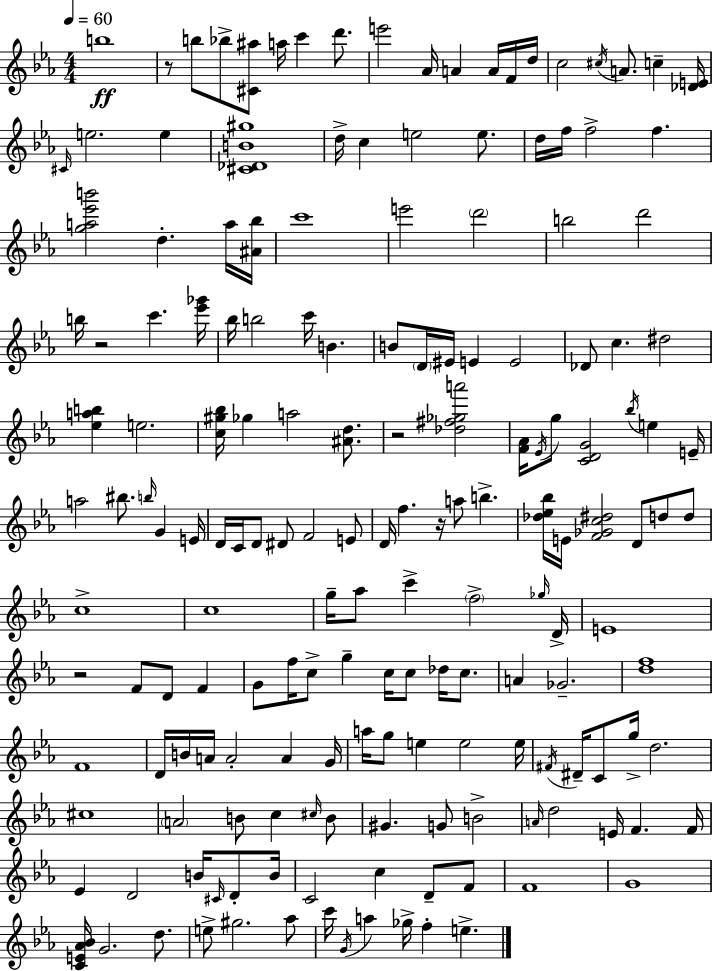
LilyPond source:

{
  \clef treble
  \numericTimeSignature
  \time 4/4
  \key c \minor
  \tempo 4 = 60
  b''1\ff | r8 b''8 bes''8-> <cis' ais''>8 a''16 c'''4 d'''8. | e'''2 aes'16 a'4 a'16 f'16 d''16 | c''2 \acciaccatura { cis''16 } a'8. c''4-- <des' e'>16 | \break \grace { cis'16 } e''2. e''4 | <cis' des' b' gis''>1 | d''16-> c''4 e''2 e''8. | d''16 f''16 f''2-> f''4. | \break <g'' a'' ees''' b'''>2 d''4.-. a''16 <ais' bes''>16 | c'''1 | e'''2 \parenthesize d'''2 | b''2 d'''2 | \break b''16 r2 c'''4. <ees''' ges'''>16 | bes''16 b''2 c'''16 b'4. | b'8 \parenthesize d'16 eis'16 e'4 e'2 | des'8 c''4. dis''2 | \break <ees'' a'' b''>4 e''2. | <c'' gis'' bes''>16 ges''4 a''2 <ais' d''>8. | r2 <des'' fis'' ges'' a'''>2 | <f' aes'>16 \acciaccatura { ees'16 } g''8 <c' d' g'>2 \acciaccatura { bes''16 } e''4 e'16-- | \break a''2 bis''8. \grace { b''16 } g'4 e'16 | d'16 c'16 d'8 dis'8 f'2 e'8 | d'16 f''4. r16 a''8 b''4.-> | <des'' ees'' bes''>16 e'16 <f' ges' c'' dis''>2 d'8 d''8 d''8 | \break c''1-> | c''1 | g''16-- aes''8 c'''4-> \parenthesize f''2-> \grace { ges''16 } d'16-> | e'1 | \break r2 f'8 d'8 f'4 | g'8 f''16 c''8-> g''4-- c''16 c''8 des''16 c''8. | a'4 ges'2.-- | <d'' f''>1 | \break f'1 | d'16 b'16 a'16 a'2-. a'4 g'16 | a''16 g''8 e''4 e''2 e''16 | \acciaccatura { fis'16 } dis'16-- c'8 g''16-> d''2. | \break cis''1 | \parenthesize a'2 b'8 c''4 \grace { cis''16 } b'8 | gis'4. g'8 b'2-> | \grace { a'16 } d''2 e'16 f'4. f'16 | \break ees'4 d'2 b'16 \grace { cis'16 } d'8-. b'16 | c'2 c''4 d'8-- f'8 | f'1 | g'1 | \break <c' e' aes' bes'>16 g'2. d''8. | e''8-> gis''2. aes''8 | c'''16 \acciaccatura { g'16 } a''4 ges''16-> f''4-. e''4.-> | \bar "|."
}